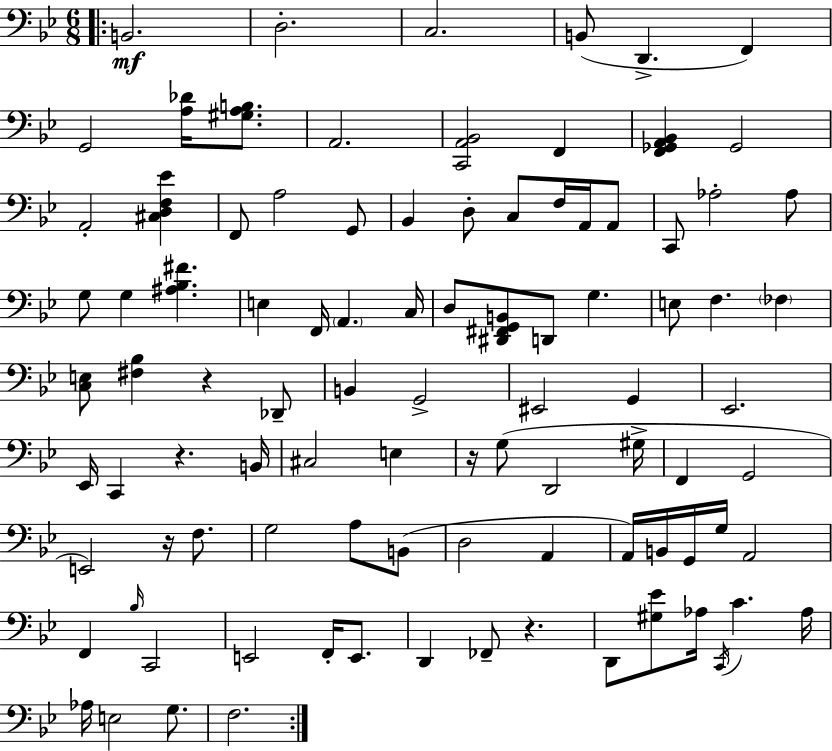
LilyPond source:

{
  \clef bass
  \numericTimeSignature
  \time 6/8
  \key g \minor
  \repeat volta 2 { \bar ".|:" b,2.\mf | d2.-. | c2. | b,8( d,4.-> f,4) | \break g,2 <a des'>16 <gis a b>8. | a,2. | <c, a, bes,>2 f,4 | <f, ges, a, bes,>4 ges,2 | \break a,2-. <cis d f ees'>4 | f,8 a2 g,8 | bes,4 d8-. c8 f16 a,16 a,8 | c,8 aes2-. aes8 | \break g8 g4 <ais bes fis'>4. | e4 f,16 \parenthesize a,4. c16 | d8 <dis, fis, g, b,>8 d,8 g4. | e8 f4. \parenthesize fes4 | \break <c e>8 <fis bes>4 r4 des,8-- | b,4 g,2-> | eis,2 g,4 | ees,2. | \break ees,16 c,4 r4. b,16 | cis2 e4 | r16 g8( d,2 gis16-> | f,4 g,2 | \break e,2) r16 f8. | g2 a8 b,8( | d2 a,4 | a,16) b,16 g,16 g16 a,2 | \break f,4 \grace { bes16 } c,2 | e,2 f,16-. e,8. | d,4 fes,8-- r4. | d,8 <gis ees'>8 aes16 \acciaccatura { c,16 } c'4. aes16 | \break aes16 e2 g8. | f2. | }
}